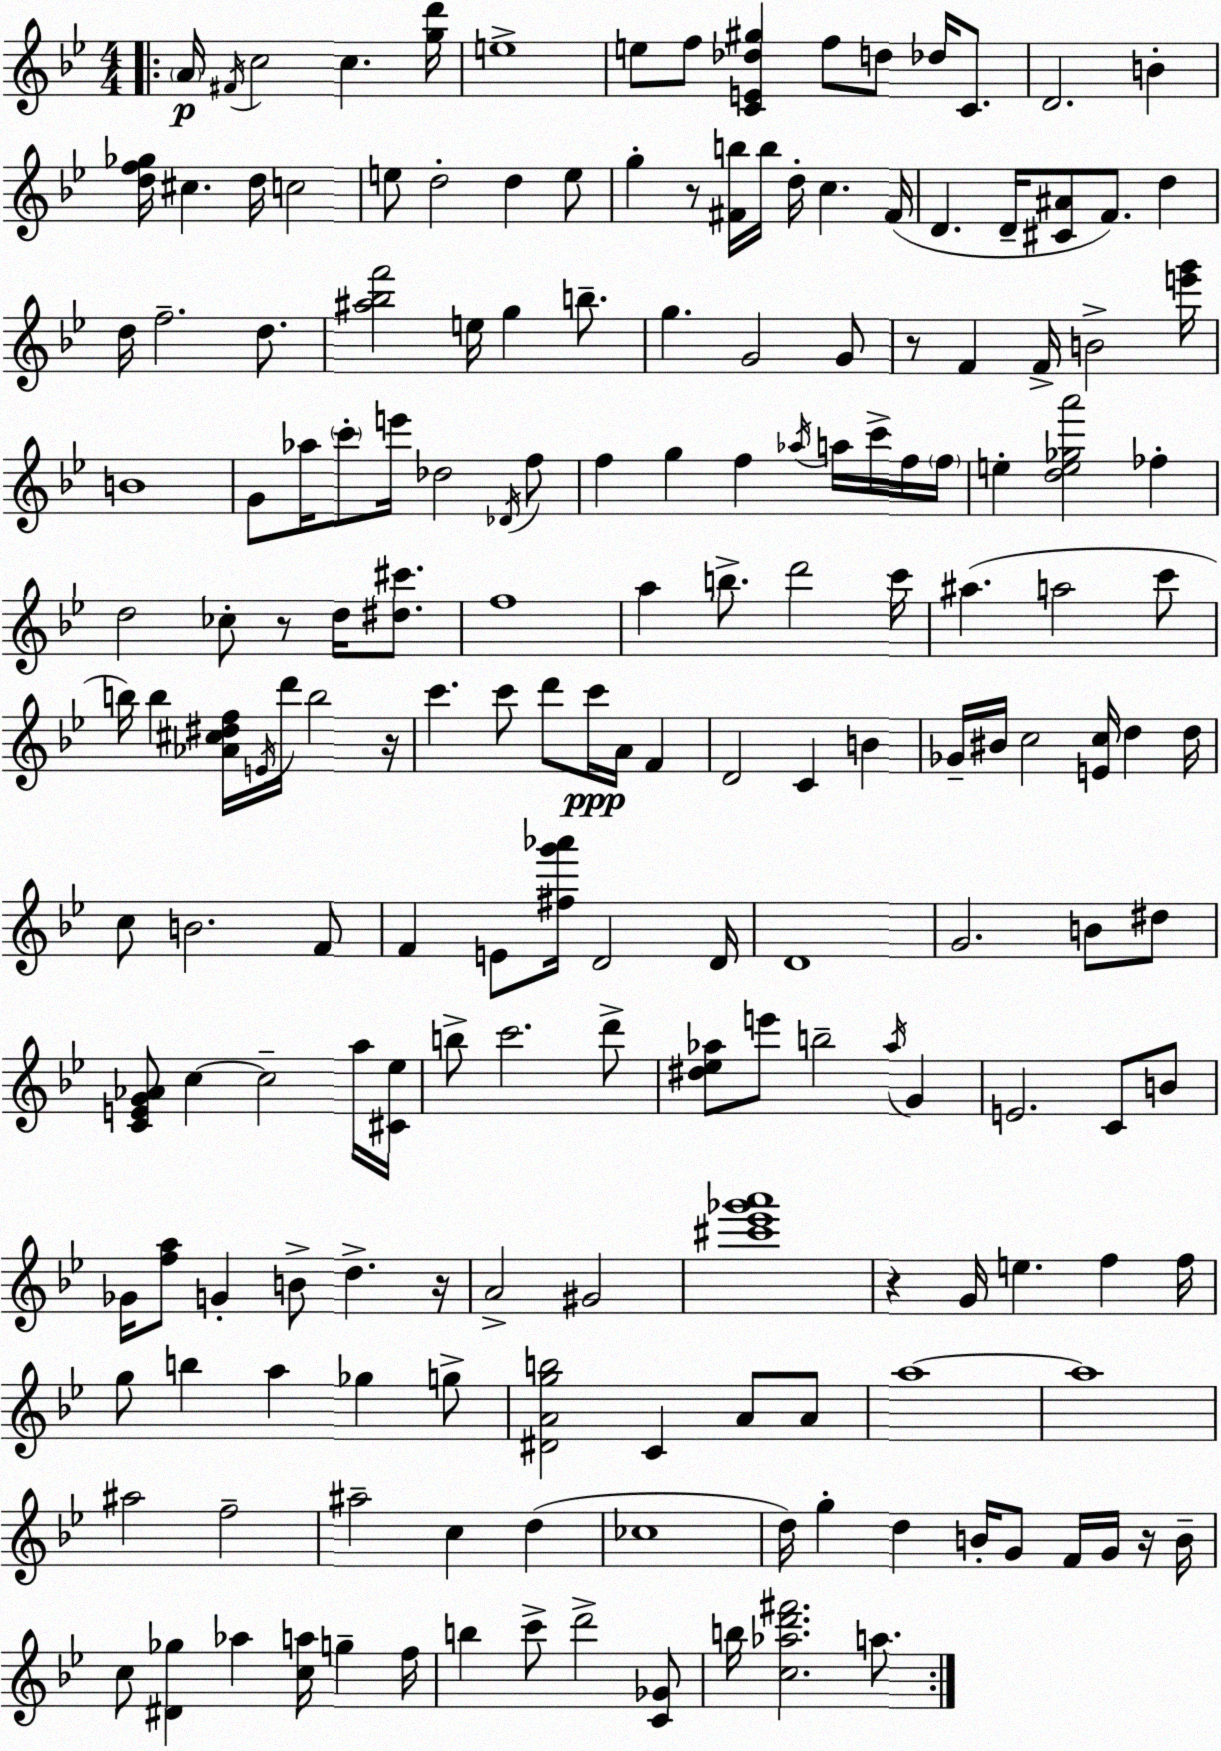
X:1
T:
M:4/4
L:1/8
K:Bb
|: !p!A/2 {/^F/2} c4 c3 [gd']/2 | !accent!=e8 | =e f [C=E_d^g]2 f =d _d/2 C3/2 | D6 .=B2 |
[df_g]/2 ^c3 d/2 =c4 | =e .d4 d2 =e | .g2 z [^F=b]/2 =b/2 .d/2 c3 (^F/2 | D3 !tenuto!D/2 [^C^A] F3/2) d2 |
d/2 !tenuto!f6 d3/2 | [^abf']4 =e/2 g2 !tenuto!=b3/2 | g3 G4 G | z F2 !accent!F/2 !accent!=B4 [=e'g']/2 |
=B8 | G _a/2 .c' =e'/2 _d4 {/_D/2} f | f2 g2 f2 {/_a/2} =a/2 !accent!c'/2 f/2 f/2 | .=e2 [d=e_ga']4 ._f2 |
d4 ._c z d/2 [^d^c']3/2 | f8 | a2 !accent!=b3/2 d'4 c'/2 | (^a3 =a4 c' |
=b/2) =b2 [_A^c^df]/2 {/=E/2} =d'/2 =b4 z/2 | c'3 c' d' !ppp!c'/2 A/2 F2 | D4 C2 =B2 | !tenuto!_G/2 ^B/2 c4 [=Ec]/2 d2 d/2 |
c =B6 F | F2 =E [^fg'_a']/2 D4 D/2 | D8 | G6 =B ^d |
[C=EG_A] c2- !tenuto!c4 =a/2 [^C_e]/2 | !accent!=b c'6 !accent!d' | [^de_a] =e' !tenuto!=b4 {/_a/2} G2 | =E6 C =B |
_G/2 [fa] .=G2 !accent!=B !accent!d3 z/2 | !accent!A4 ^G4 | [^c'e'_g'a']8 | z2 G/2 =e3 f2 f/2 |
g =b2 a2 _g2 !accent!=g | [^DAg=b]4 C2 A A | a8- | a8 |
^a4 !tenuto!f4 | !tenuto!^a4 c2 (d2 | _c8 | d/2) .g2 d2 .=B/2 G F/2 G/2 z/2 !tenuto!=B/2 |
c [^D_g]2 _a2 [c=a]/2 !tenuto!=g2 f/2 | =b2 !accent!c' !accent!d'4 [C_G] | =b/2 [c_ad'^f']6 =a3/2 :|